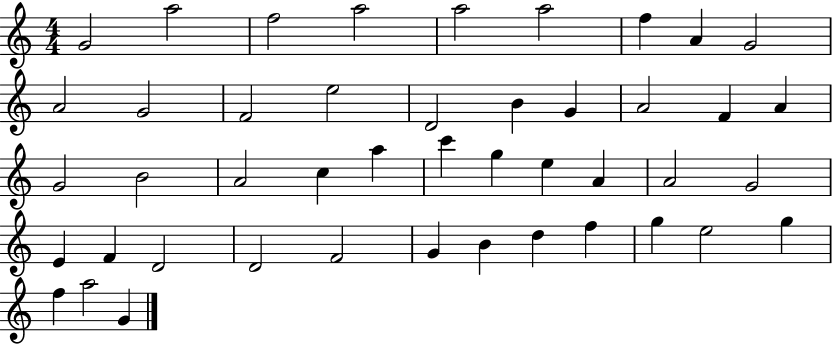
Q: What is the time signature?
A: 4/4